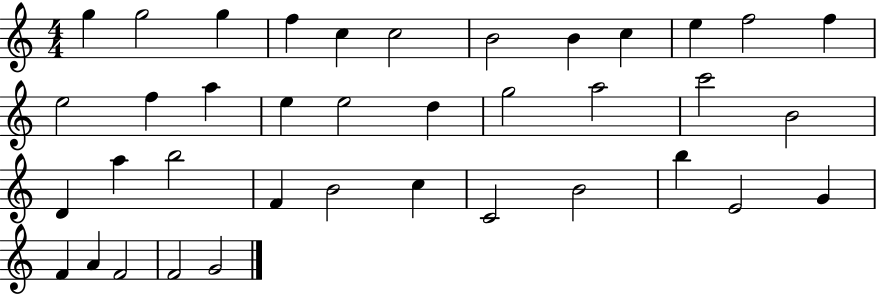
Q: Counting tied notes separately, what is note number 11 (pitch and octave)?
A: F5